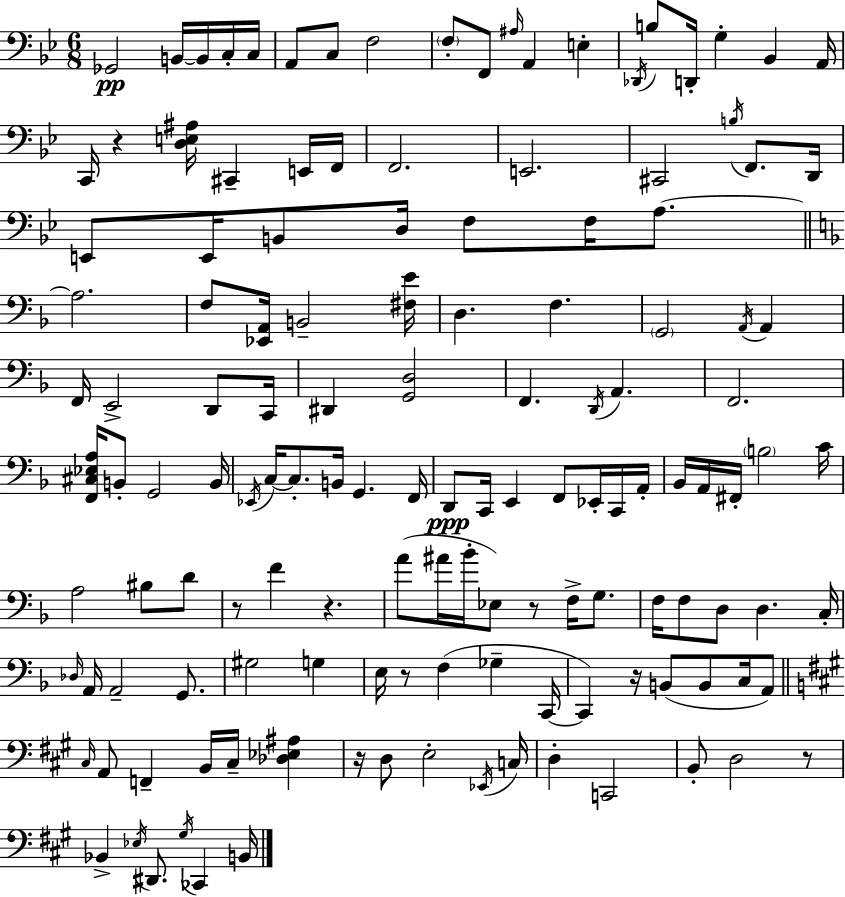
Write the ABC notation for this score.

X:1
T:
M:6/8
L:1/8
K:Gm clef=bass
!pp!_G,,4 =B,,/2- =B,,/2 .C,/2 C,/2 | A,, C, F,4 | .F, F,, {^A,/2} =A,,2 .=E,2 | {/_D,,/2} =B, .=D,,/2 .G,2 _B,,2 A,,/2 |
C,,/2 z2 [D,=E,^A,]/2 !tenuto!^C,,2 =E,,/2 F,,/2 | F,,6 | =E,,6 | ^C,,4 {/=B,/2} F,,3/2 D,,/2 |
=E,, =E,,/2 =B,, D,/2 F, F,/2 A,3/2- ||
K:F clef=bass
A,6 | F, [_E,,A,,]/2 !tenuto!=B,,4 [^F,=E]/2 | D,3 F,3 | G,,4 {/A,,/2} A,,2 |
F,,/2 !accent!E,,4 D,, C,,/2 | ^D,,2 [G,,=D,]4 | F,,3 {/D,,/2} A,,3 | F,,6 |
[F,,^C,_E,A,]/2 .=B,, G,,4 =B,,/2 | {/_E,,/2} C,/2- .C,3/2 =B,,/2 G,,3 F,,/2 | !ppp!D,, C,,/2 E,,2 F,, ._E,,/2 C,,/2 .A,,/2 | B,,/2 A,,/2 .^F,,/2 =B,4 C/2 |
A,4 ^B, D | z F2 z3 | (A ^A/2 .B/2 _E,) z !accent!F,/2 G,3/2 | F,/2 F, D, D,3 .C,/2 |
{_D,/2} A,,/2 !tenuto!A,,4 G,,3/2 | ^G,4 =G,2 | E,/2 z (F,2 !tenuto!_G,2 C,,/2- | C,,2) z/2 (=B,, =B,, C,/2 A,,) ||
K:A clef=bass
{C,/2} A,, !tenuto!=F,,2 B,,/2 !tenuto!C,/2 [_D,_E,^A,]2 | z/2 D, .E,4 {/_E,,/2} =C,/2 | .D,2 =C,,4 | .B,, D,4 z |
!accent!_B,,2 {/_E,/2} ^D,,3/2 {/G,/2} _C,,2 =B,,/2 |]